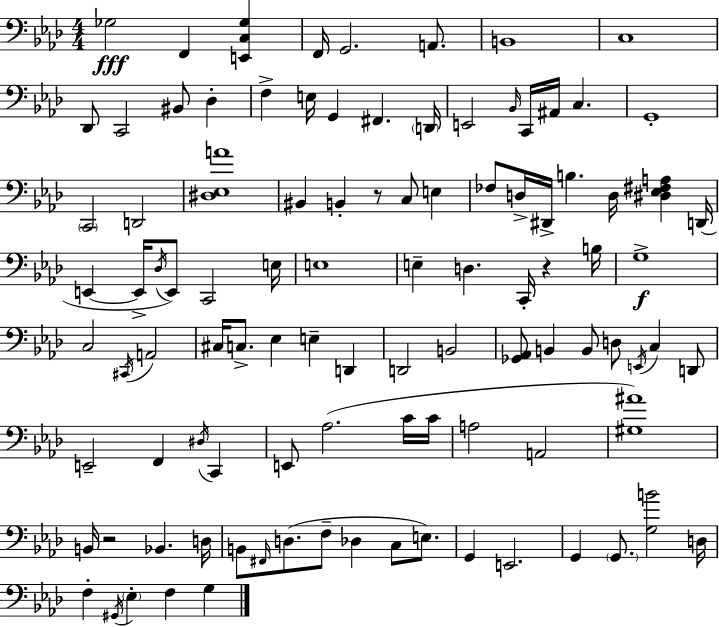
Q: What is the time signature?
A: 4/4